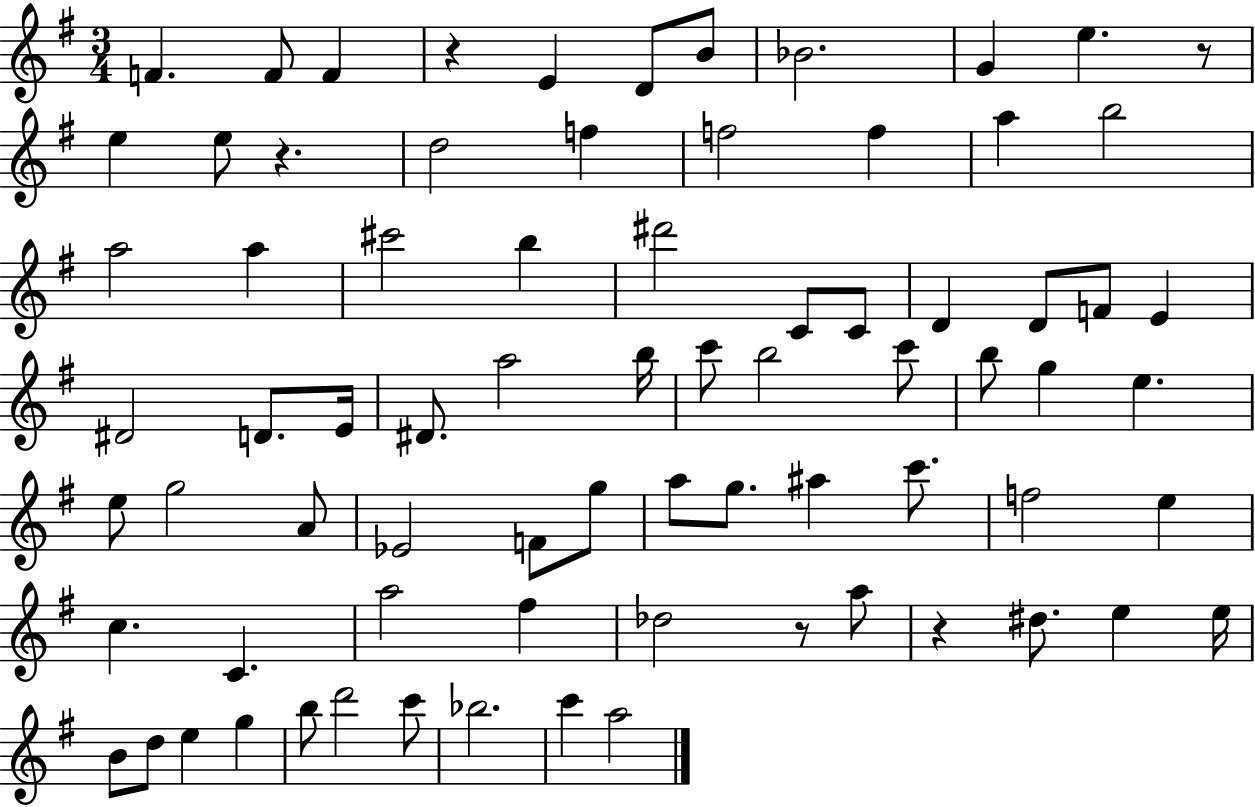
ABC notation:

X:1
T:
M:3/4
L:1/8
K:G
=F3 =F =F2 | z2 E2 D B | _B6 | G2 e3 z |
e2 e z3 | d4 =f2 | =f4 =f2 | a2 b4 |
a4 a2 | ^c'4 b2 | ^d'4 C C | D2 D =F E2 |
^D4 =D3/2 E/2 | ^D3/2 a4 b/2 | c' b4 c' | b g2 e3 |
e g4 A | _E4 =F g | a g3/2 ^a2 c'3/2 | =f4 e2 |
c3 C3 | a4 f2 | _d4 z a | z2 ^d3/2 e2 e/2 |
B d e2 g2 | b d'4 c' | _b6 | c'2 a4 |]